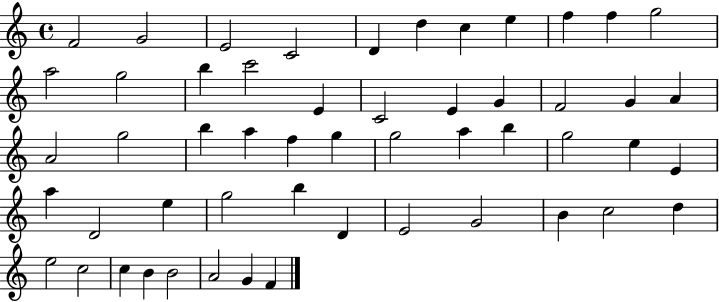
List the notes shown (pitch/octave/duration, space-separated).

F4/h G4/h E4/h C4/h D4/q D5/q C5/q E5/q F5/q F5/q G5/h A5/h G5/h B5/q C6/h E4/q C4/h E4/q G4/q F4/h G4/q A4/q A4/h G5/h B5/q A5/q F5/q G5/q G5/h A5/q B5/q G5/h E5/q E4/q A5/q D4/h E5/q G5/h B5/q D4/q E4/h G4/h B4/q C5/h D5/q E5/h C5/h C5/q B4/q B4/h A4/h G4/q F4/q